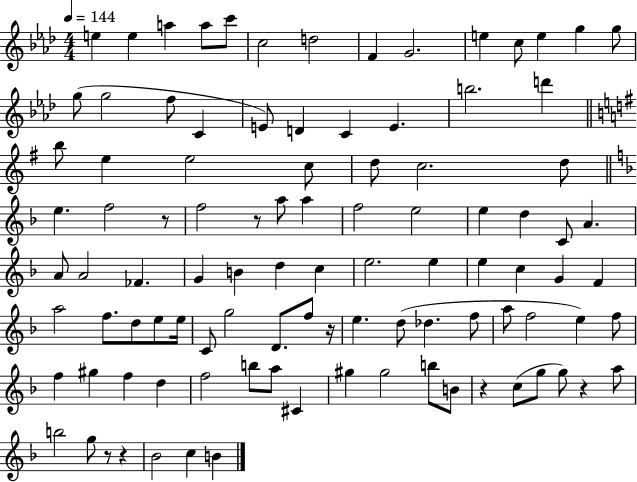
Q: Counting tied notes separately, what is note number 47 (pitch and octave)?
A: B4